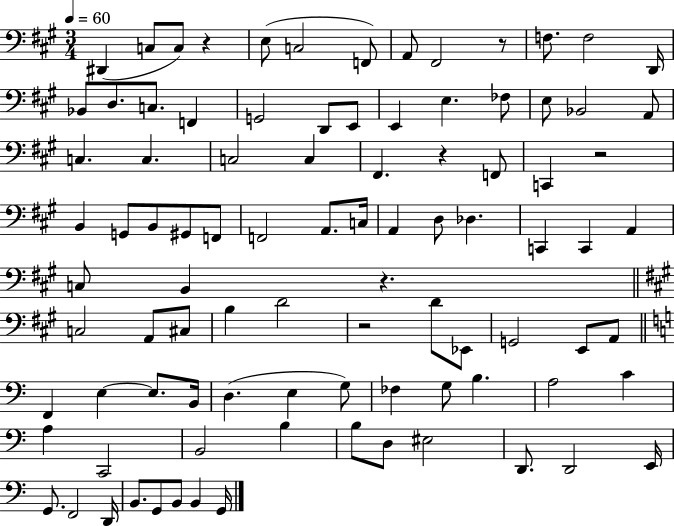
D#2/q C3/e C3/e R/q E3/e C3/h F2/e A2/e F#2/h R/e F3/e. F3/h D2/s Bb2/e D3/e. C3/e. F2/q G2/h D2/e E2/e E2/q E3/q. Fb3/e E3/e Bb2/h A2/e C3/q. C3/q. C3/h C3/q F#2/q. R/q F2/e C2/q R/h B2/q G2/e B2/e G#2/e F2/e F2/h A2/e. C3/s A2/q D3/e Db3/q. C2/q C2/q A2/q C3/e B2/q R/q. C3/h A2/e C#3/e B3/q D4/h R/h D4/e Eb2/e G2/h E2/e A2/e F2/q E3/q E3/e. B2/s D3/q. E3/q G3/e Fb3/q G3/e B3/q. A3/h C4/q A3/q C2/h B2/h B3/q B3/e D3/e E#3/h D2/e. D2/h E2/s G2/e. F2/h D2/s B2/e. G2/e B2/e B2/q G2/s